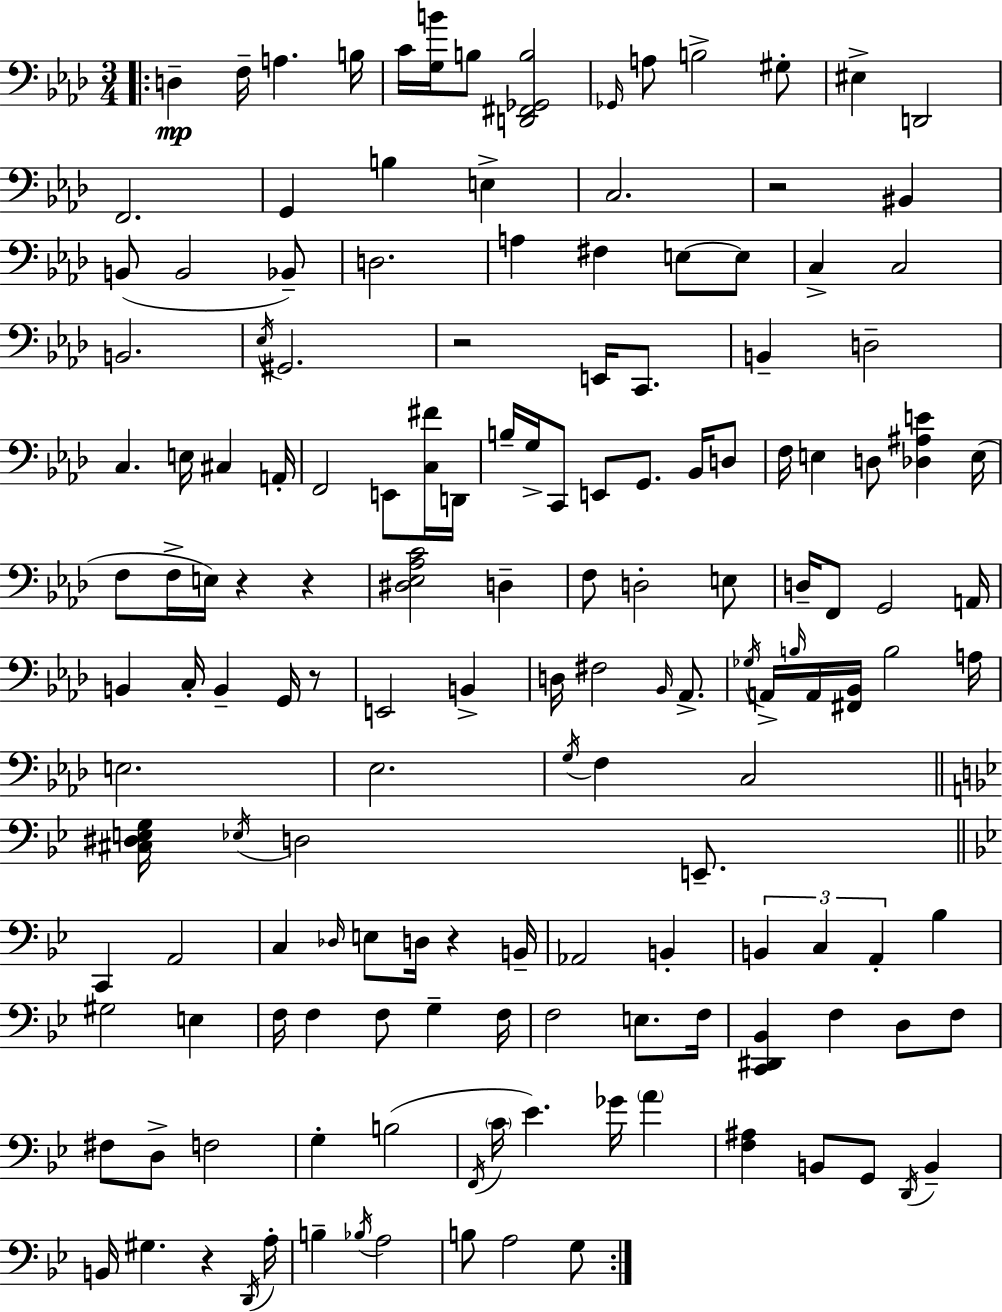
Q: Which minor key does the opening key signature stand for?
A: F minor